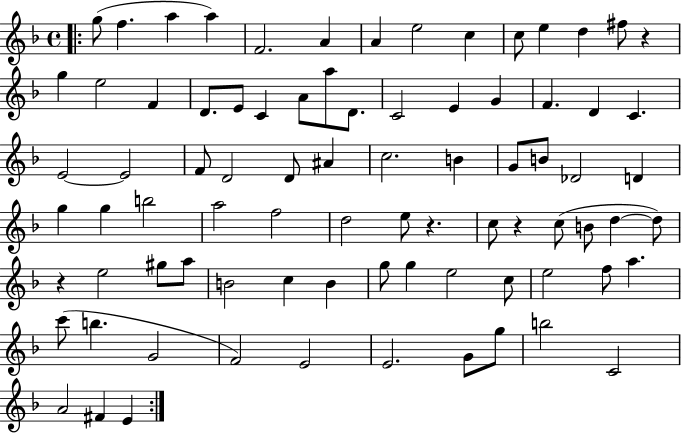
G5/e F5/q. A5/q A5/q F4/h. A4/q A4/q E5/h C5/q C5/e E5/q D5/q F#5/e R/q G5/q E5/h F4/q D4/e. E4/e C4/q A4/e A5/e D4/e. C4/h E4/q G4/q F4/q. D4/q C4/q. E4/h E4/h F4/e D4/h D4/e A#4/q C5/h. B4/q G4/e B4/e Db4/h D4/q G5/q G5/q B5/h A5/h F5/h D5/h E5/e R/q. C5/e R/q C5/e B4/e D5/q D5/e R/q E5/h G#5/e A5/e B4/h C5/q B4/q G5/e G5/q E5/h C5/e E5/h F5/e A5/q. C6/e B5/q. G4/h F4/h E4/h E4/h. G4/e G5/e B5/h C4/h A4/h F#4/q E4/q